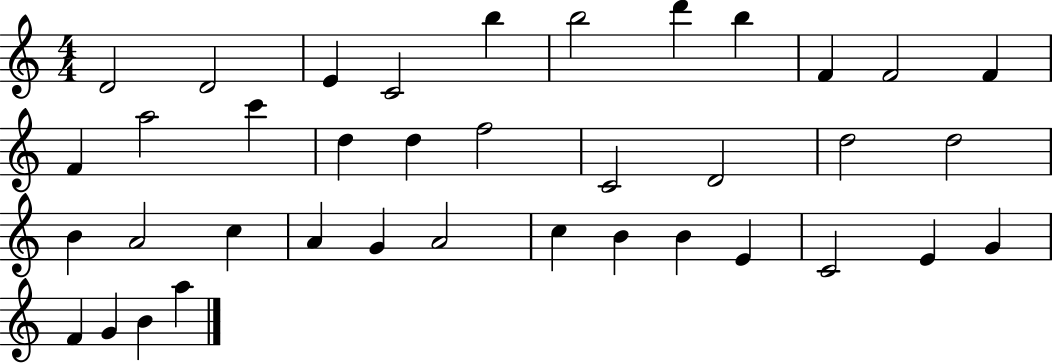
D4/h D4/h E4/q C4/h B5/q B5/h D6/q B5/q F4/q F4/h F4/q F4/q A5/h C6/q D5/q D5/q F5/h C4/h D4/h D5/h D5/h B4/q A4/h C5/q A4/q G4/q A4/h C5/q B4/q B4/q E4/q C4/h E4/q G4/q F4/q G4/q B4/q A5/q